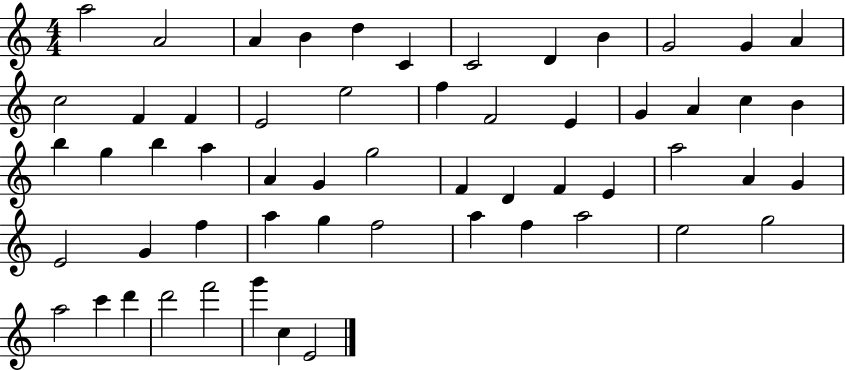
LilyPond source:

{
  \clef treble
  \numericTimeSignature
  \time 4/4
  \key c \major
  a''2 a'2 | a'4 b'4 d''4 c'4 | c'2 d'4 b'4 | g'2 g'4 a'4 | \break c''2 f'4 f'4 | e'2 e''2 | f''4 f'2 e'4 | g'4 a'4 c''4 b'4 | \break b''4 g''4 b''4 a''4 | a'4 g'4 g''2 | f'4 d'4 f'4 e'4 | a''2 a'4 g'4 | \break e'2 g'4 f''4 | a''4 g''4 f''2 | a''4 f''4 a''2 | e''2 g''2 | \break a''2 c'''4 d'''4 | d'''2 f'''2 | g'''4 c''4 e'2 | \bar "|."
}